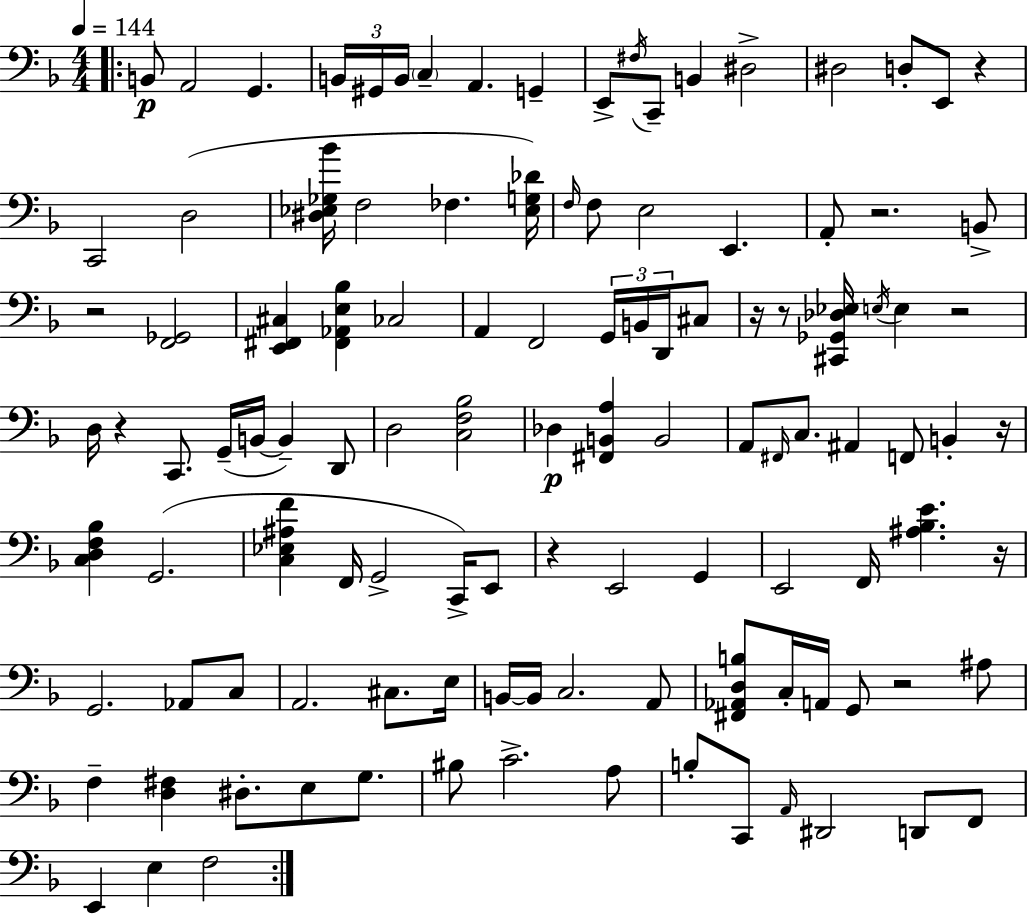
B2/e A2/h G2/q. 3(B2/s G#2/s B2/s) C3/q A2/q. G2/q E2/e {F#3/s} C2/e B2/q D#3/h D#3/h D3/e E2/e R/q C2/h D3/h [D#3,Eb3,Gb3,Bb4]/s F3/h Fb3/q. [Eb3,G3,Db4]/s {F3/s} F3/e E3/h E2/q. A2/e R/h. B2/e R/h [F2,Gb2]/h [E2,F#2,C#3]/q [F#2,Ab2,E3,Bb3]/q Cb3/h A2/q F2/h 3(G2/s B2/s D2/s) C#3/e R/s R/e [C#2,Gb2,Db3,Eb3]/s {E3/s} E3/q R/h D3/s R/q C2/e. G2/s B2/s B2/q D2/e D3/h [C3,F3,Bb3]/h Db3/q [F#2,B2,A3]/q B2/h A2/e {F#2/s} C3/e. A#2/q F2/e B2/q R/s [C3,D3,F3,Bb3]/q G2/h. [C3,Eb3,A#3,F4]/q F2/s G2/h C2/s E2/e R/q E2/h G2/q E2/h F2/s [A#3,Bb3,E4]/q. R/s G2/h. Ab2/e C3/e A2/h. C#3/e. E3/s B2/s B2/s C3/h. A2/e [F#2,Ab2,D3,B3]/e C3/s A2/s G2/e R/h A#3/e F3/q [D3,F#3]/q D#3/e. E3/e G3/e. B#3/e C4/h. A3/e B3/e C2/e {A2/s} D#2/h D2/e F2/e E2/q E3/q F3/h